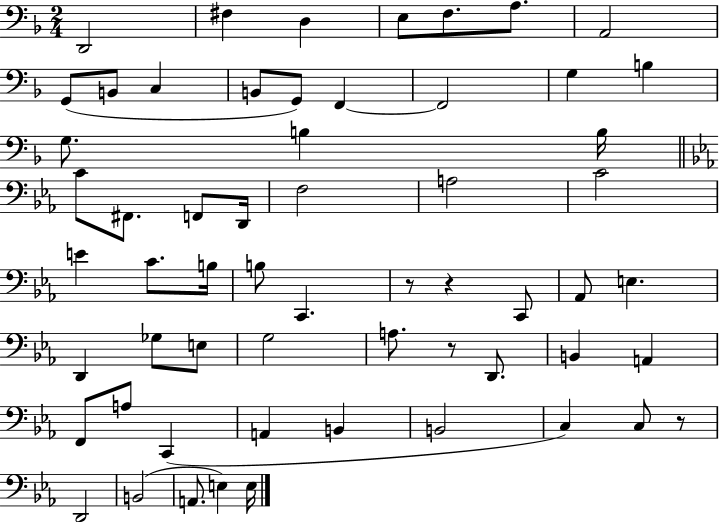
{
  \clef bass
  \numericTimeSignature
  \time 2/4
  \key f \major
  d,2 | fis4 d4 | e8 f8. a8. | a,2 | \break g,8( b,8 c4 | b,8 g,8) f,4~ | f,2 | g4 b4 | \break g8. b4 b16 | \bar "||" \break \key ees \major c'8 fis,8. f,8 d,16 | f2 | a2 | c'2 | \break e'4 c'8. b16 | b8 c,4. | r8 r4 c,8 | aes,8 e4. | \break d,4 ges8 e8 | g2 | a8. r8 d,8. | b,4 a,4 | \break f,8 a8 c,4( | a,4 b,4 | b,2 | c4) c8 r8 | \break d,2 | b,2( | a,8. e4) e16 | \bar "|."
}